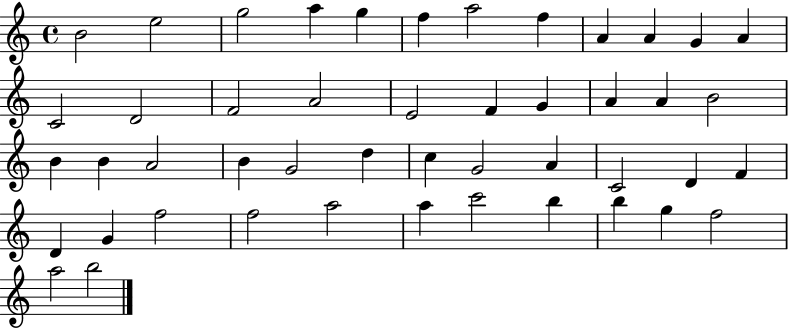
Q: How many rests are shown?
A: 0